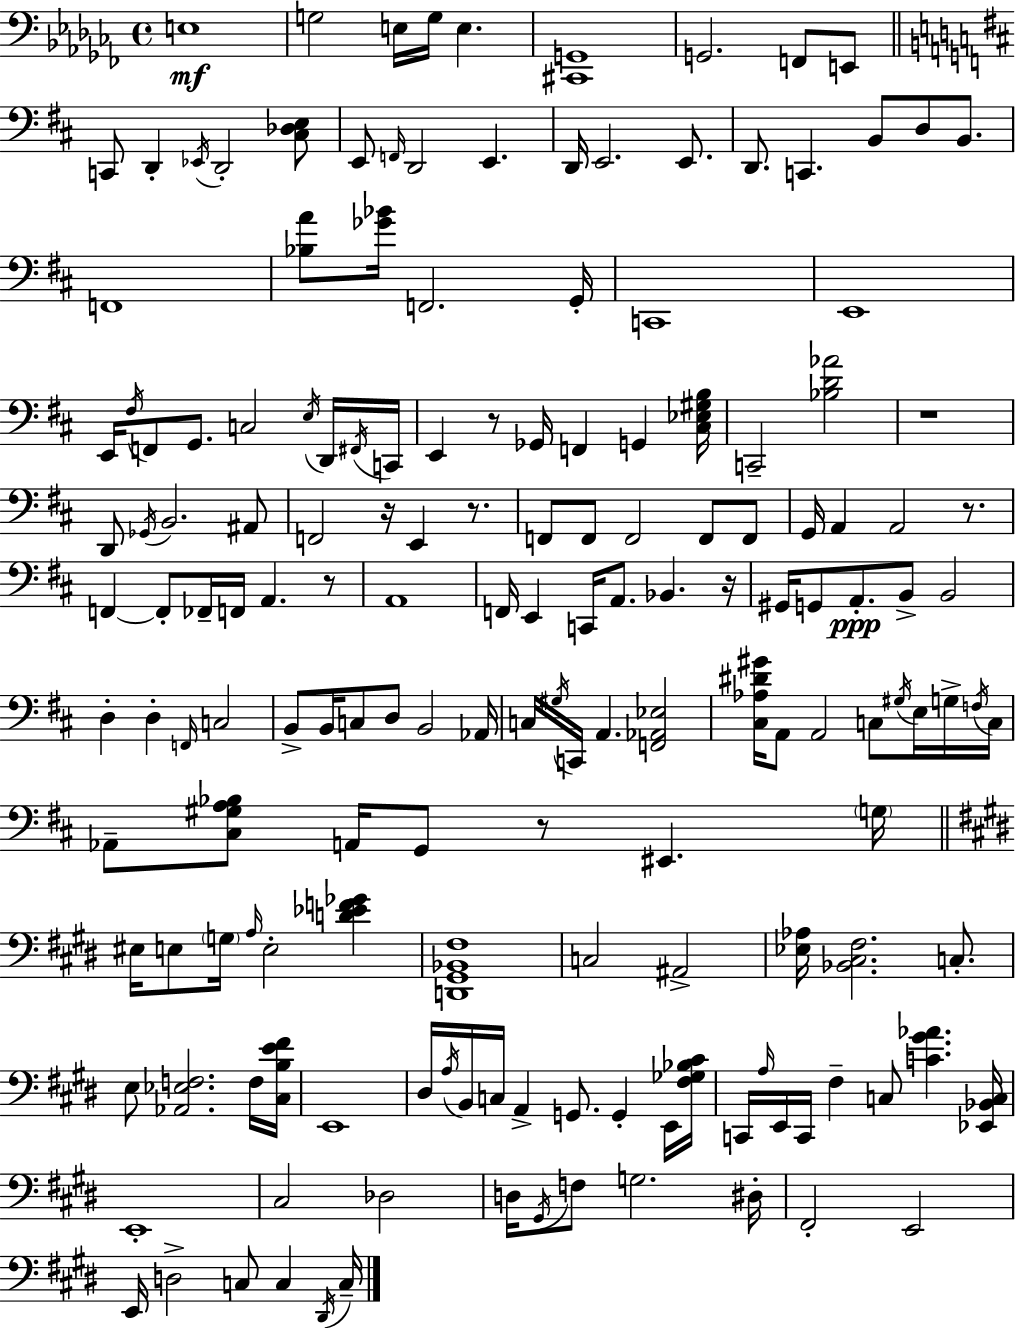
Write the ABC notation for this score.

X:1
T:
M:C
L:1/8
K:Abm clef=bass
!mf!=E,8 | =G,4 =E,/2 =G,/2 =E,3 | [^C,,=G,,]8 | =G,,6 =F,, =E,, ||
K:Bm clef=bass
=C,, .D,,2 {/_E,,/2} .D,,4 [^C,_D,=E,] | E,, {=F,,/2} D,,4 E,,3 | D,,/2 E,,6 E,,3/2 | D,,3/2 =C,,3 B,, D, B,,3/2 |
=F,,8 | [_B,A] [_G_B]/2 =F,,6 .=G,,/2 | =C,,8 | E,,8 |
E,,/2 {/F,/2} =F,, G,,3/2 =C,4 {/E,/2} D,,/2 {/^F,,/2} =C,,/2 | E,,2 z _G,,/2 =F,,2 =G,,2 [C,_E,^G,B,]/2 | !tenuto!=C,,4 [_B,D_A]4 | z8 |
D,, {/_G,,/2} B,,6 ^A,, | =F,,4 z/2 E,,2 z3/2 | =F,, =F,, =F,,4 =F,, =F,, | G,,/2 A,,2 A,,4 z3/2 |
=F,,2- .=F,, !tenuto!_F,,/2 =F,,/2 A,,3 z | A,,8 | =F,,/2 E,,2 =C,,/2 A,,3/2 _B,,3 z/2 | ^G,,/2 =G,, !ppp!.A,,3/2 !accent!B,, B,,4 |
.D,2 .D,2 {=F,,/2} =C,4 | !accent!B,, B,,/2 =C, D, B,,4 _A,,/2 | =C,/2 {/^G,/2} =C,,/2 A,,3 [=F,,_A,,_E,]4 | [C,_A,^D^G]/2 =A,, =A,,4 =C, {/^G,/2} E,/2 !accent!=G,/2 {/=F,/2} =C,/2 |
!tenuto!_A,, [C,^G,=A,_B,] =A,,/2 =G,, z ^E,,3 =G,/2 ||
K:E clef=bass
^E,/2 =E, =G,/2 {A,/2} .=E,4 [=D_E=F_G]2 | [=D,,G,,_B,,F,]8 | =C,4 !accent!^A,,4 | [_E,_A,]/2 [_B,,C,F,]6 .=C,3/2 |
E, [_A,,_E,=F,]6 =F,/2 [C,B,=E^F]/2 | E,,8 | D,/2 {/A,/2} B,,/2 =C,/2 !accent!A,,2 =G,,3/2 .=G,,2 E,,/2 [F,_G,_B,^C]/2 | =C,,/2 {A,/2} E,,/2 =C,,/2 !tenuto!F,2 =C, [=CG_A]3 [_E,,_B,,=C,]/2 |
.E,,8 | C,4 _D,4 | =D,/2 {/G,,/2} =F, =G,6 .^D,/2 | .F,,4 E,,4 |
E,,/2 !accent!=D,4 =C, =C,2 {/^D,,/2} !tenuto!=C,/2 |]